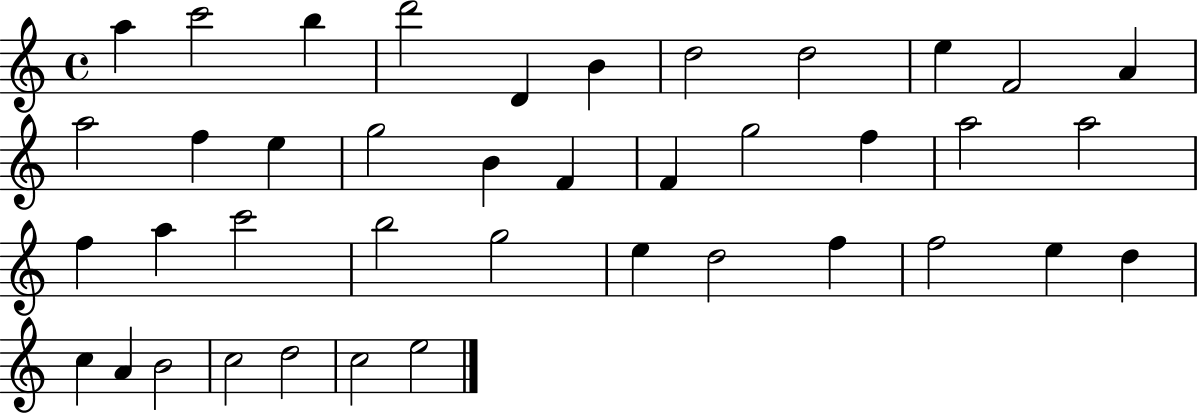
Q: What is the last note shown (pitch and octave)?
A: E5